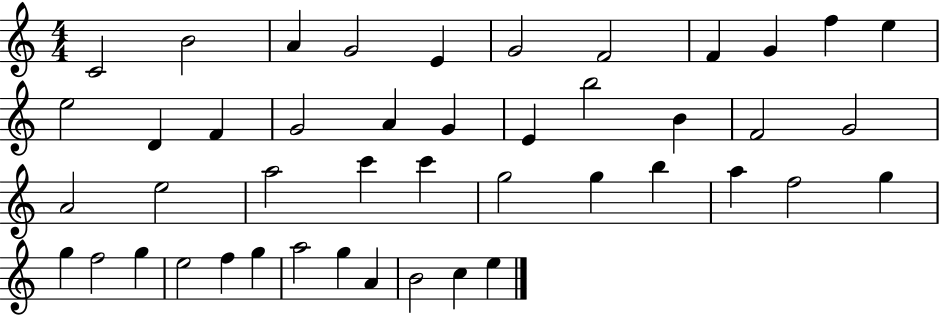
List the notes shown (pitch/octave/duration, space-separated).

C4/h B4/h A4/q G4/h E4/q G4/h F4/h F4/q G4/q F5/q E5/q E5/h D4/q F4/q G4/h A4/q G4/q E4/q B5/h B4/q F4/h G4/h A4/h E5/h A5/h C6/q C6/q G5/h G5/q B5/q A5/q F5/h G5/q G5/q F5/h G5/q E5/h F5/q G5/q A5/h G5/q A4/q B4/h C5/q E5/q